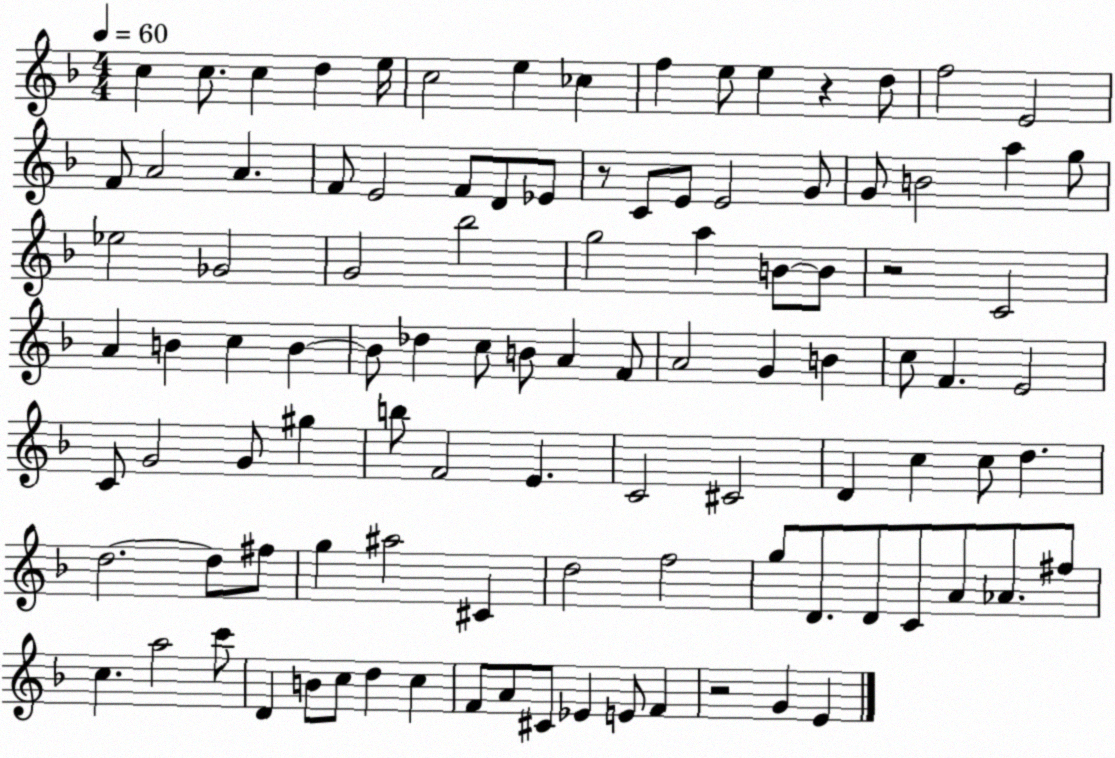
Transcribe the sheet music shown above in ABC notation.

X:1
T:
M:4/4
L:1/8
Q:1/4=60
K:F
c2 c3/2 c2 d2 e/2 | c4 e2 _c2 | f2 e e2 z2 d | f4 E4 |
F A4 A3 | F E4 F D _E | z C E E4 G | G =B4 a2 g |
_e4 _G4 | G4 b4 | g4 a2 =B- =B | z4 C4 |
A2 =B2 c2 =B2- | =B _d2 c =B A2 F | A4 G2 =B2 | c F3 E4 |
C G4 G ^g2 | =b F4 E3 | C4 ^C4 | D2 c2 c d3 |
d6- d ^f | g2 ^a4 ^C2 | d4 f4 | g D3/2 D C A _A3/2 ^f |
c3 a4 c' | D2 =B c d2 c2 | F A ^C _E2 =E F2 | z4 G2 E2 |]